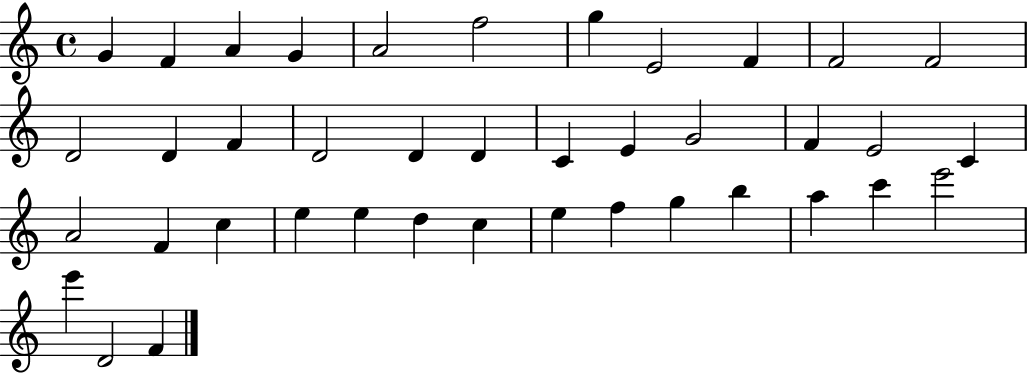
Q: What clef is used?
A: treble